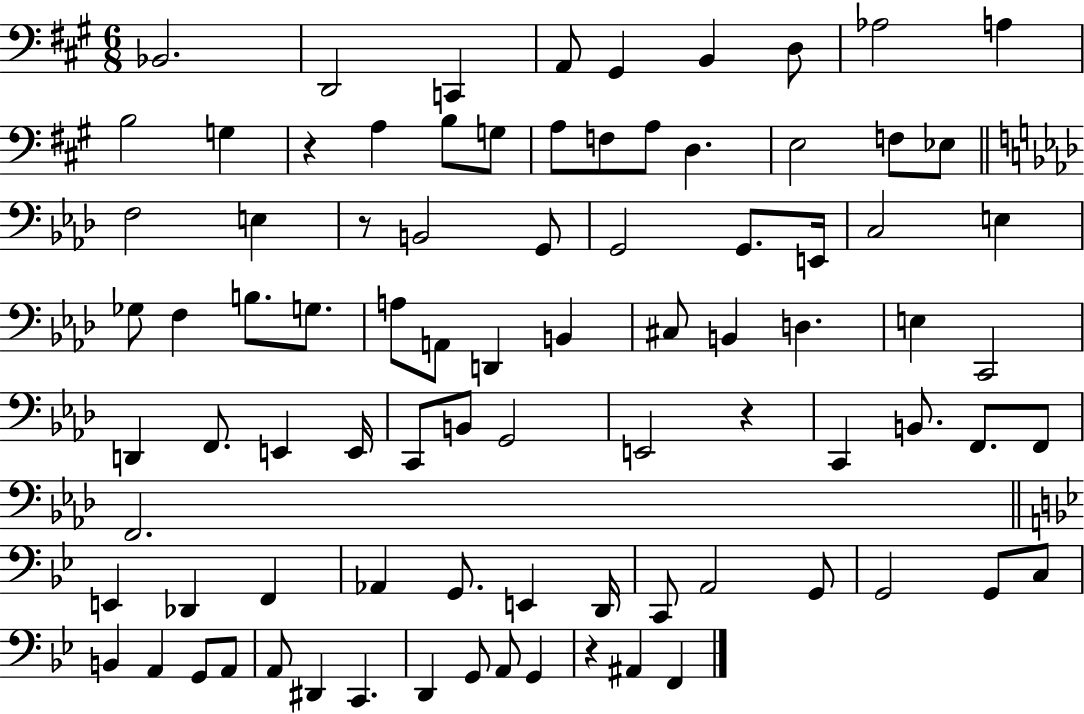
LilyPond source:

{
  \clef bass
  \numericTimeSignature
  \time 6/8
  \key a \major
  bes,2. | d,2 c,4 | a,8 gis,4 b,4 d8 | aes2 a4 | \break b2 g4 | r4 a4 b8 g8 | a8 f8 a8 d4. | e2 f8 ees8 | \break \bar "||" \break \key f \minor f2 e4 | r8 b,2 g,8 | g,2 g,8. e,16 | c2 e4 | \break ges8 f4 b8. g8. | a8 a,8 d,4 b,4 | cis8 b,4 d4. | e4 c,2 | \break d,4 f,8. e,4 e,16 | c,8 b,8 g,2 | e,2 r4 | c,4 b,8. f,8. f,8 | \break f,2. | \bar "||" \break \key g \minor e,4 des,4 f,4 | aes,4 g,8. e,4 d,16 | c,8 a,2 g,8 | g,2 g,8 c8 | \break b,4 a,4 g,8 a,8 | a,8 dis,4 c,4. | d,4 g,8 a,8 g,4 | r4 ais,4 f,4 | \break \bar "|."
}